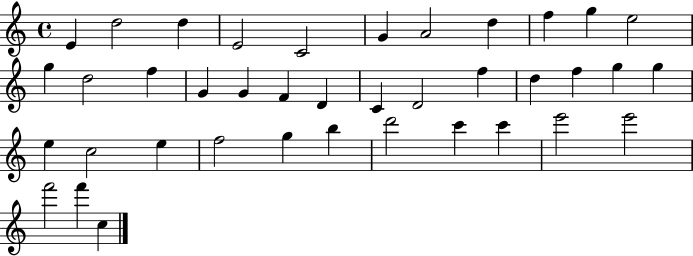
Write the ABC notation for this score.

X:1
T:
M:C
L:1/8
K:C
E2 d4 d2 | E4 C4 | G2 A4 d2 | f2 g2 e4 |
g2 d4 f2 | G2 G2 F2 D2 | C2 D4 f2 | d2 f2 g2 g2 |
e2 c4 e2 | f4 g2 b2 | d'4 c'2 c'2 | e'4 e'4 |
f'4 f'2 c2 |]